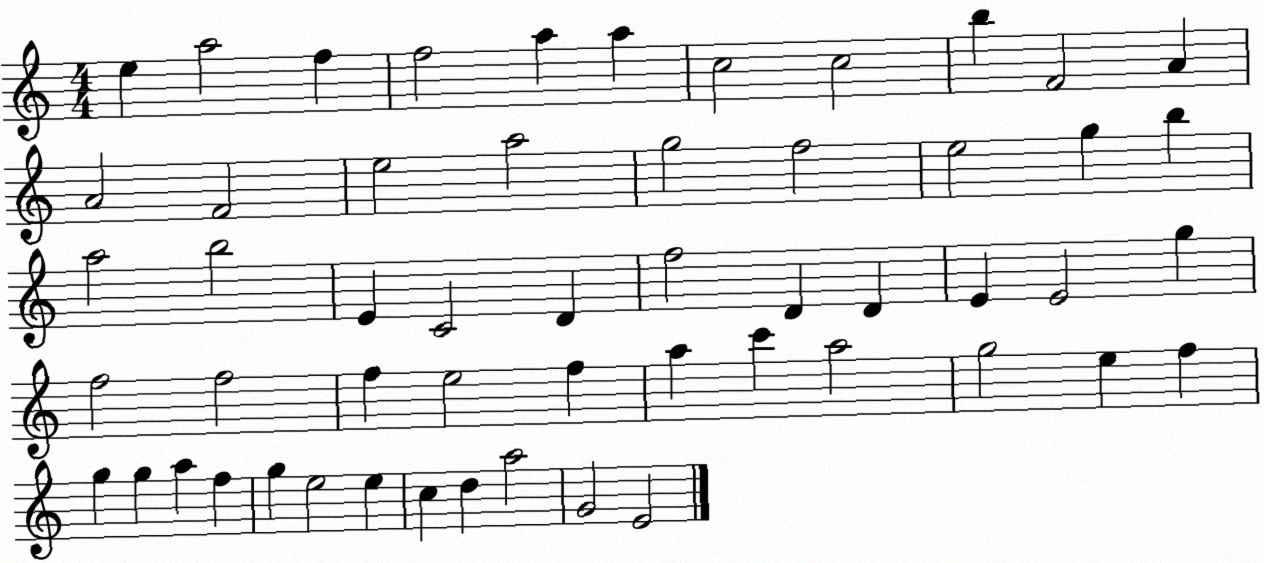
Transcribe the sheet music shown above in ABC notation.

X:1
T:
M:4/4
L:1/8
K:C
e2 a4 f2 | f4 a2 a2 | c4 c4 | b2 F4 A2 |
A4 F4 | e4 a4 | g4 f4 | e4 g2 b2 |
a4 b4 | E2 C4 D2 | f4 D2 D2 | E2 E4 g2 |
f4 f4 | f2 e4 f2 | a2 c'2 a4 | g4 e2 f2 |
g2 g2 a2 f2 | g2 e4 e2 | c2 d2 a4 | G4 E4 |]